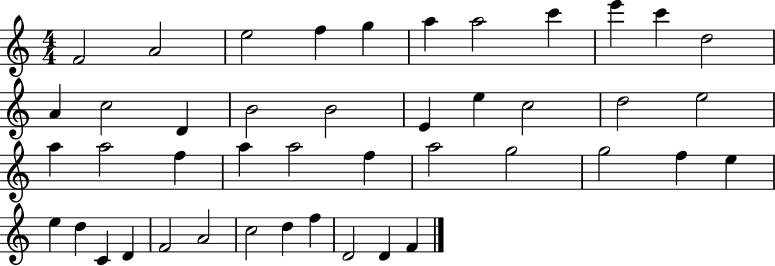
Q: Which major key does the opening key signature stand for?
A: C major